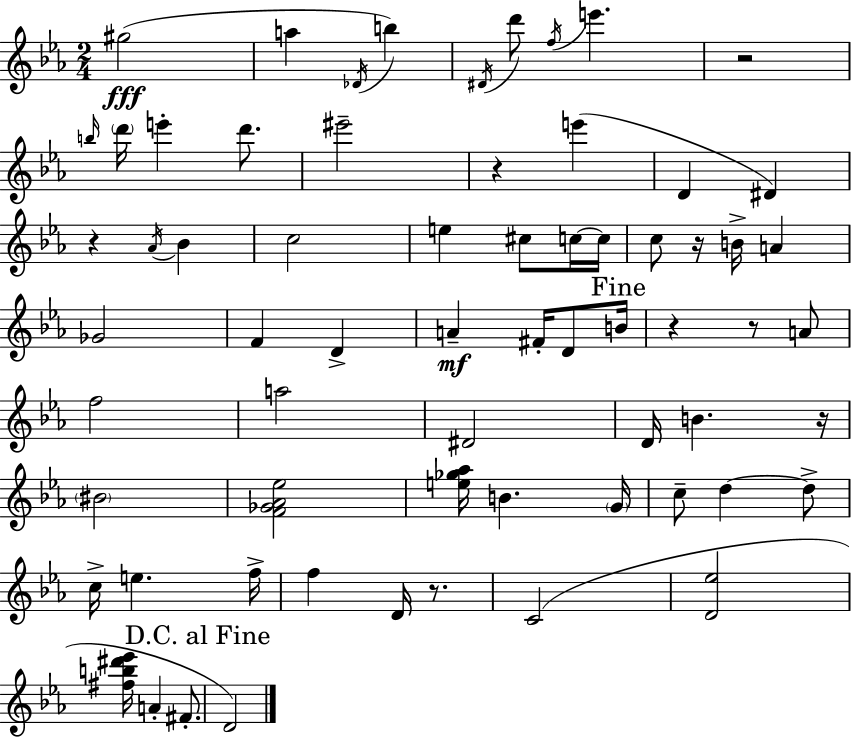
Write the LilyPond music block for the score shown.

{
  \clef treble
  \numericTimeSignature
  \time 2/4
  \key ees \major
  gis''2(\fff | a''4 \acciaccatura { des'16 } b''4) | \acciaccatura { dis'16 } d'''8 \acciaccatura { f''16 } e'''4. | r2 | \break \grace { b''16 } \parenthesize d'''16 e'''4-. d'''8. | eis'''2-- | r4 e'''4( | d'4 dis'4) | \break r4 \acciaccatura { aes'16 } bes'4 | c''2 | e''4 cis''8 c''16~ c''16 | c''8 r16 b'16-> a'4 | \break ges'2 | f'4 d'4-> | a'4--\mf fis'16-. d'8 b'16 | \once \override Score.RehearsalMark.break-visibility = #begin-of-line-invisible \once \override Score.RehearsalMark.self-alignment-X = #RIGHT \mark "Fine" r4 r8 a'8 | \break f''2 | a''2 | dis'2 | d'16 b'4. r16 | \break \parenthesize bis'2 | <f' ges' aes' ees''>2 | <e'' ges'' aes''>16 b'4. \parenthesize g'16 | c''8-- d''4~ d''8-> | \break c''16-> e''4. f''16-> | f''4 d'16 r8. | c'2( | <d' ees''>2 | \break <fis'' b'' dis''' ees'''>16 a'4-. fis'8.-. | d'2) | \once \override Score.RehearsalMark.break-visibility = #begin-of-line-invisible \once \override Score.RehearsalMark.self-alignment-X = #RIGHT \mark "D.C. al Fine" \bar "|."
}